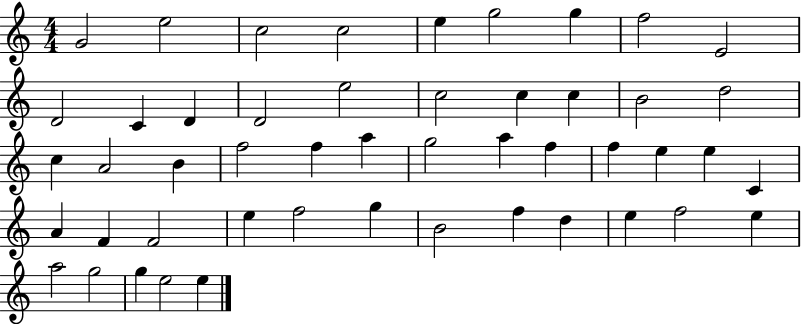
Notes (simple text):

G4/h E5/h C5/h C5/h E5/q G5/h G5/q F5/h E4/h D4/h C4/q D4/q D4/h E5/h C5/h C5/q C5/q B4/h D5/h C5/q A4/h B4/q F5/h F5/q A5/q G5/h A5/q F5/q F5/q E5/q E5/q C4/q A4/q F4/q F4/h E5/q F5/h G5/q B4/h F5/q D5/q E5/q F5/h E5/q A5/h G5/h G5/q E5/h E5/q